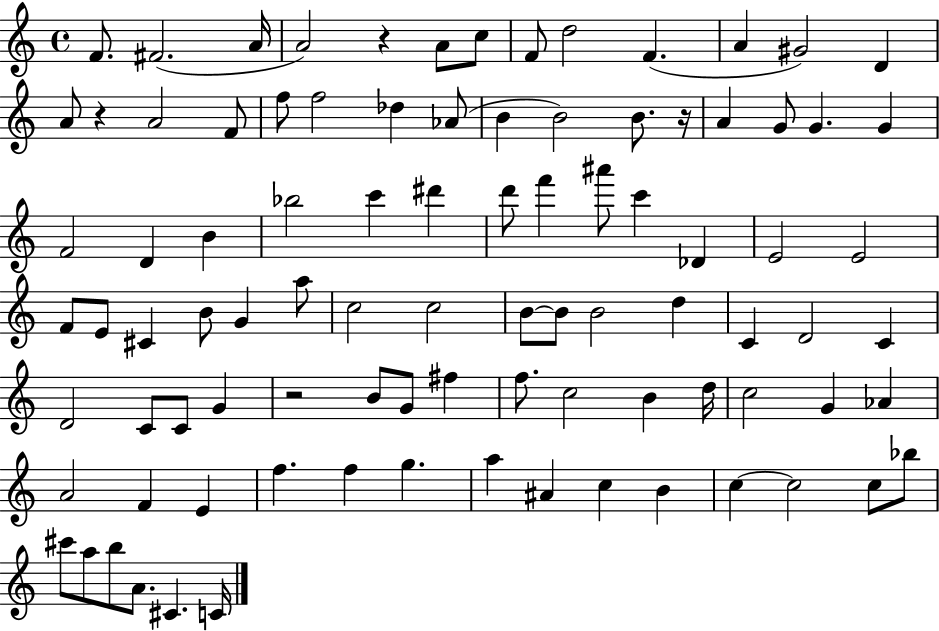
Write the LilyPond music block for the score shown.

{
  \clef treble
  \time 4/4
  \defaultTimeSignature
  \key c \major
  f'8. fis'2.( a'16 | a'2) r4 a'8 c''8 | f'8 d''2 f'4.( | a'4 gis'2) d'4 | \break a'8 r4 a'2 f'8 | f''8 f''2 des''4 aes'8( | b'4 b'2) b'8. r16 | a'4 g'8 g'4. g'4 | \break f'2 d'4 b'4 | bes''2 c'''4 dis'''4 | d'''8 f'''4 ais'''8 c'''4 des'4 | e'2 e'2 | \break f'8 e'8 cis'4 b'8 g'4 a''8 | c''2 c''2 | b'8~ b'8 b'2 d''4 | c'4 d'2 c'4 | \break d'2 c'8 c'8 g'4 | r2 b'8 g'8 fis''4 | f''8. c''2 b'4 d''16 | c''2 g'4 aes'4 | \break a'2 f'4 e'4 | f''4. f''4 g''4. | a''4 ais'4 c''4 b'4 | c''4~ c''2 c''8 bes''8 | \break cis'''8 a''8 b''8 a'8. cis'4. c'16 | \bar "|."
}